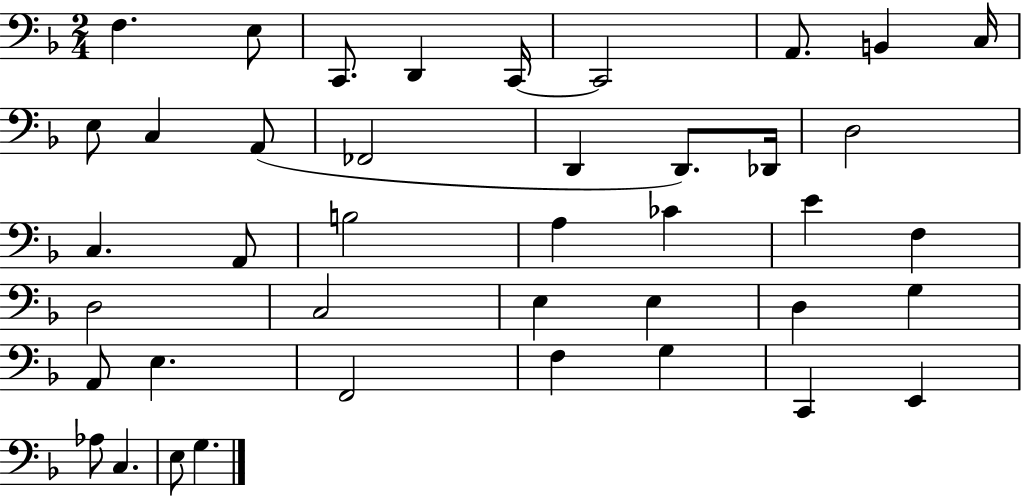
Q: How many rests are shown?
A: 0